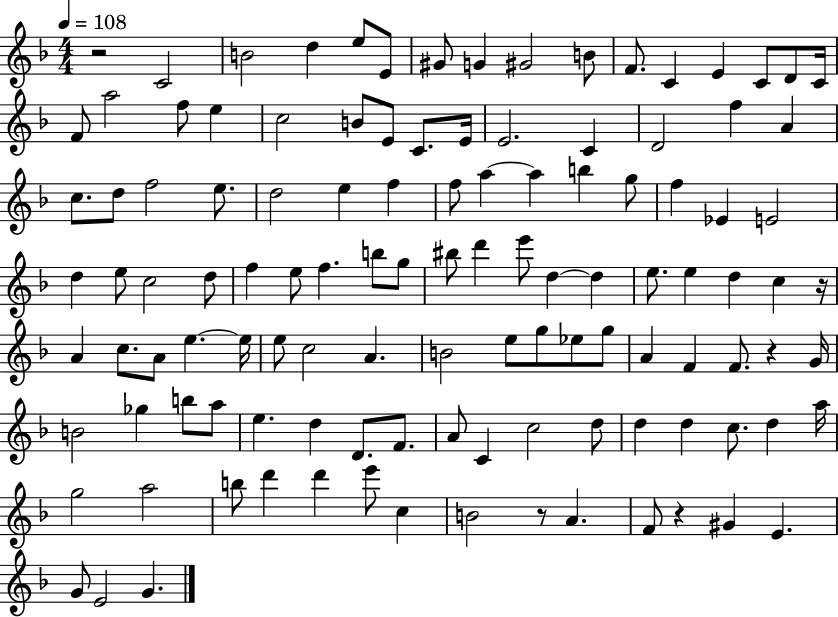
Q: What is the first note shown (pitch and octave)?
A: C4